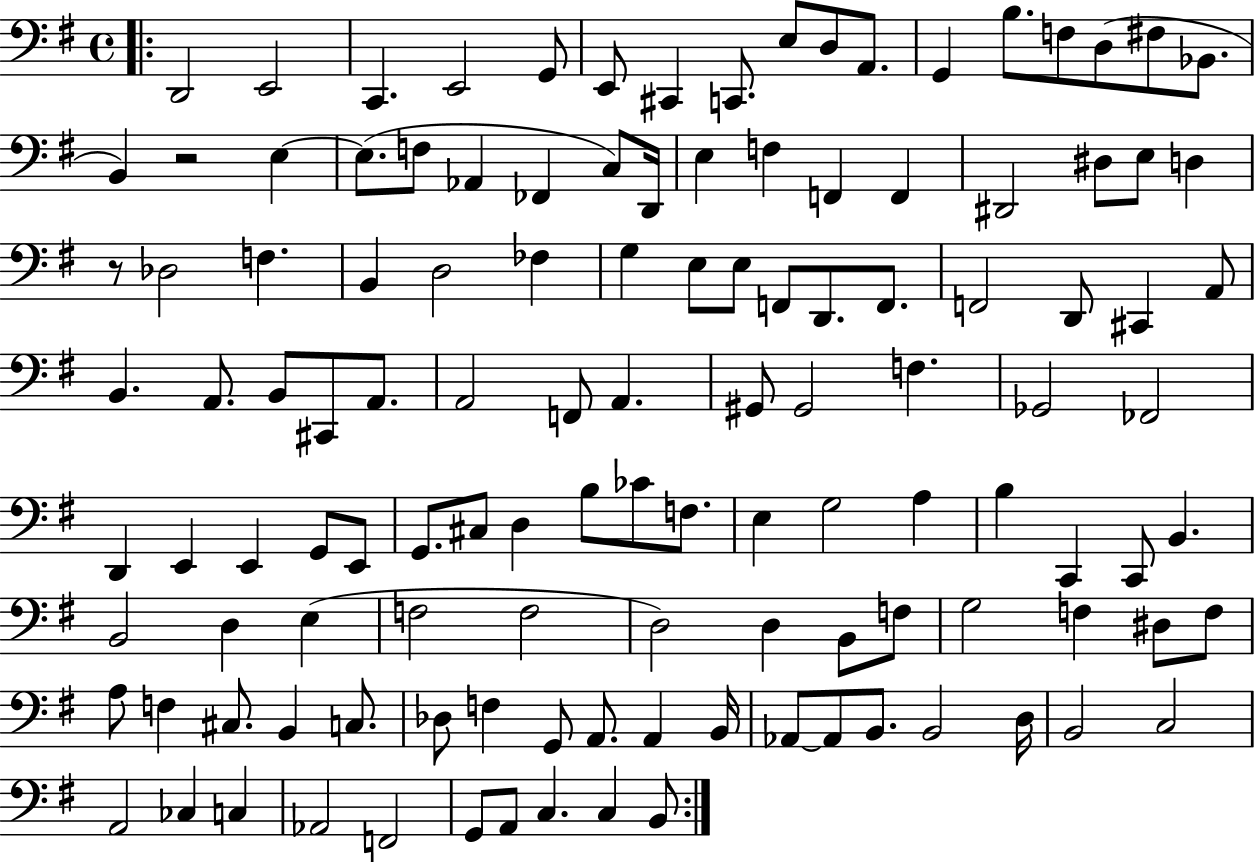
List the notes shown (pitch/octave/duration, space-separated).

D2/h E2/h C2/q. E2/h G2/e E2/e C#2/q C2/e. E3/e D3/e A2/e. G2/q B3/e. F3/e D3/e F#3/e Bb2/e. B2/q R/h E3/q E3/e. F3/e Ab2/q Fb2/q C3/e D2/s E3/q F3/q F2/q F2/q D#2/h D#3/e E3/e D3/q R/e Db3/h F3/q. B2/q D3/h Fb3/q G3/q E3/e E3/e F2/e D2/e. F2/e. F2/h D2/e C#2/q A2/e B2/q. A2/e. B2/e C#2/e A2/e. A2/h F2/e A2/q. G#2/e G#2/h F3/q. Gb2/h Fb2/h D2/q E2/q E2/q G2/e E2/e G2/e. C#3/e D3/q B3/e Cb4/e F3/e. E3/q G3/h A3/q B3/q C2/q C2/e B2/q. B2/h D3/q E3/q F3/h F3/h D3/h D3/q B2/e F3/e G3/h F3/q D#3/e F3/e A3/e F3/q C#3/e. B2/q C3/e. Db3/e F3/q G2/e A2/e. A2/q B2/s Ab2/e Ab2/e B2/e. B2/h D3/s B2/h C3/h A2/h Cb3/q C3/q Ab2/h F2/h G2/e A2/e C3/q. C3/q B2/e